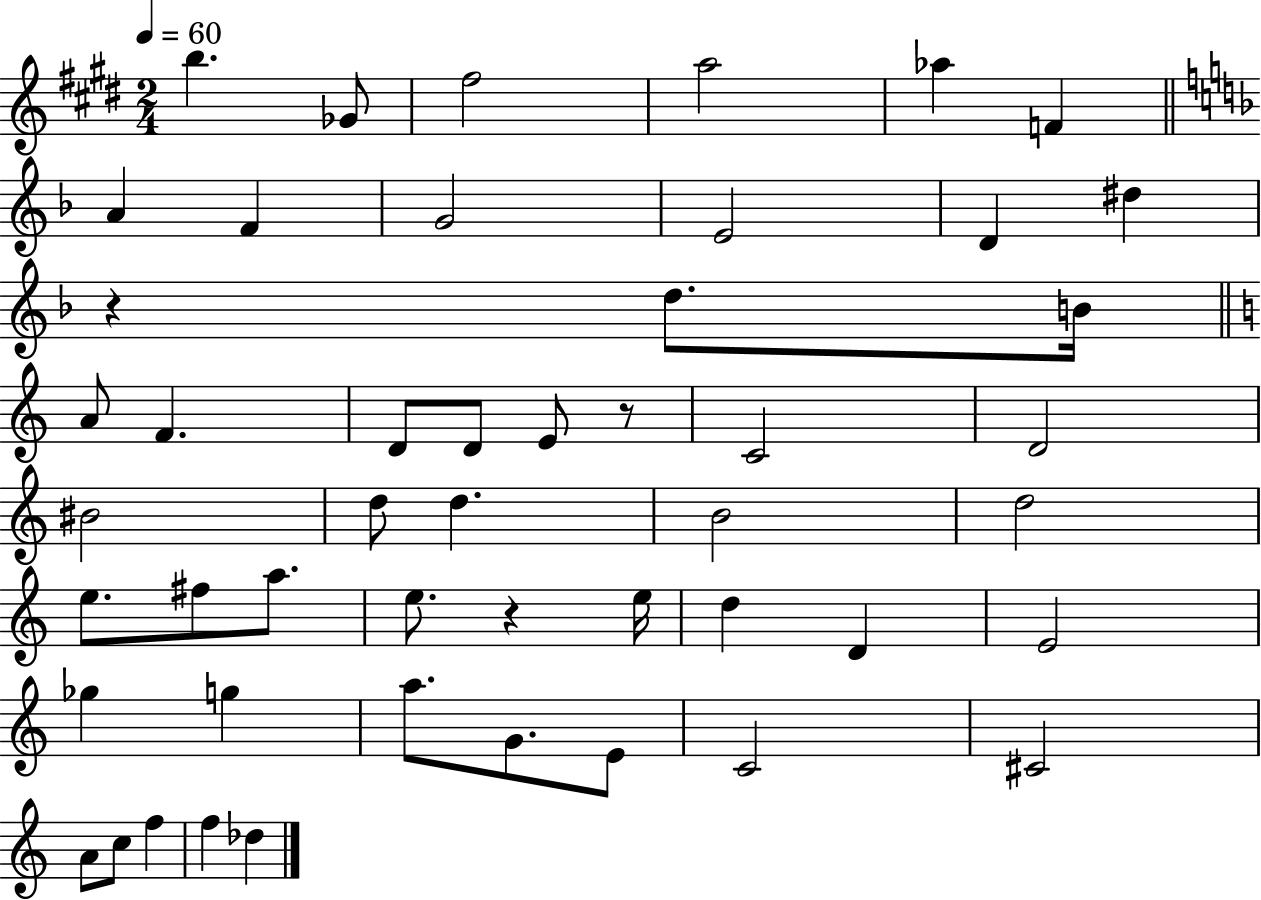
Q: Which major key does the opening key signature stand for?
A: E major